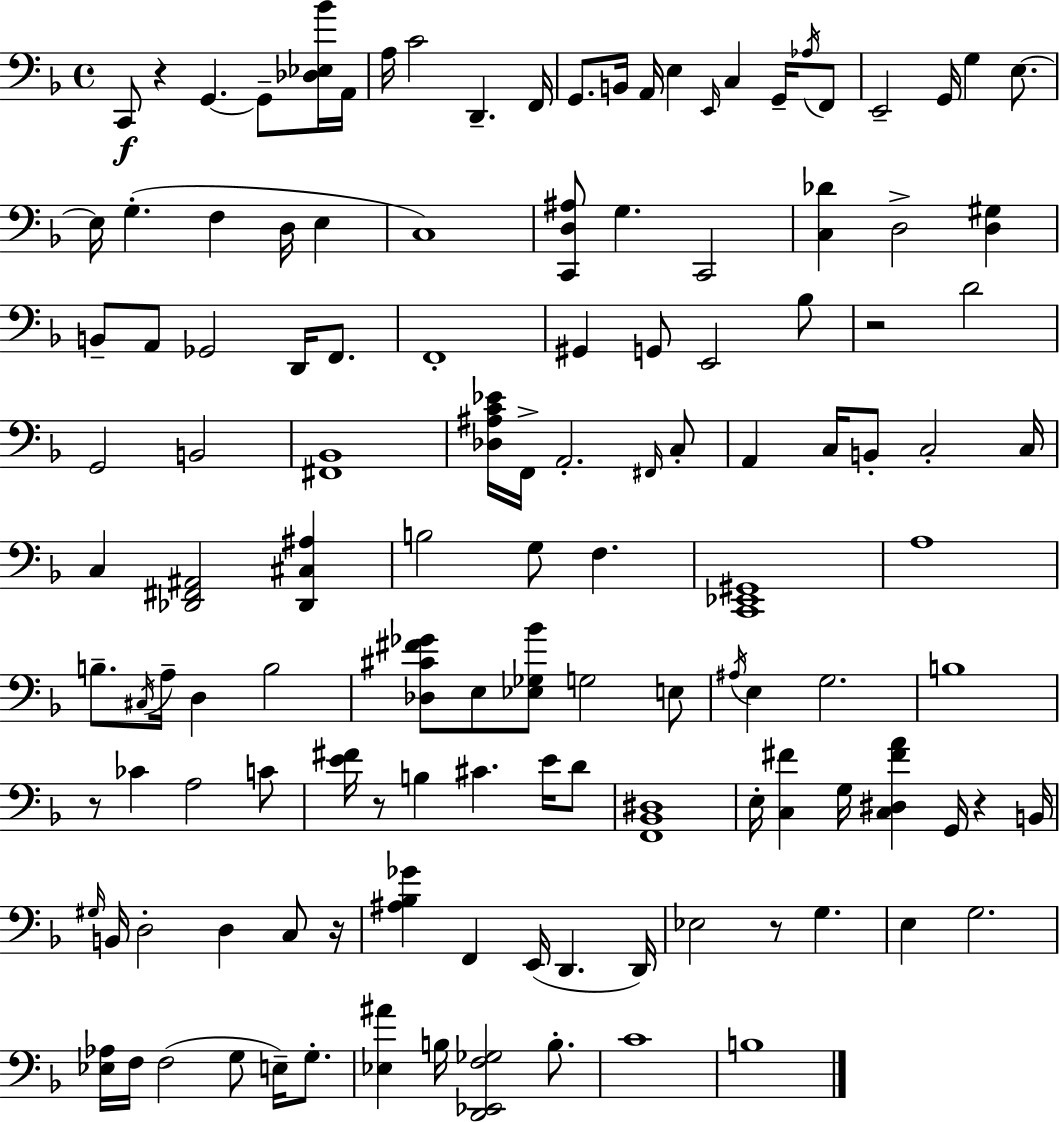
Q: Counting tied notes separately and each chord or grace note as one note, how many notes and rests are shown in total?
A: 128